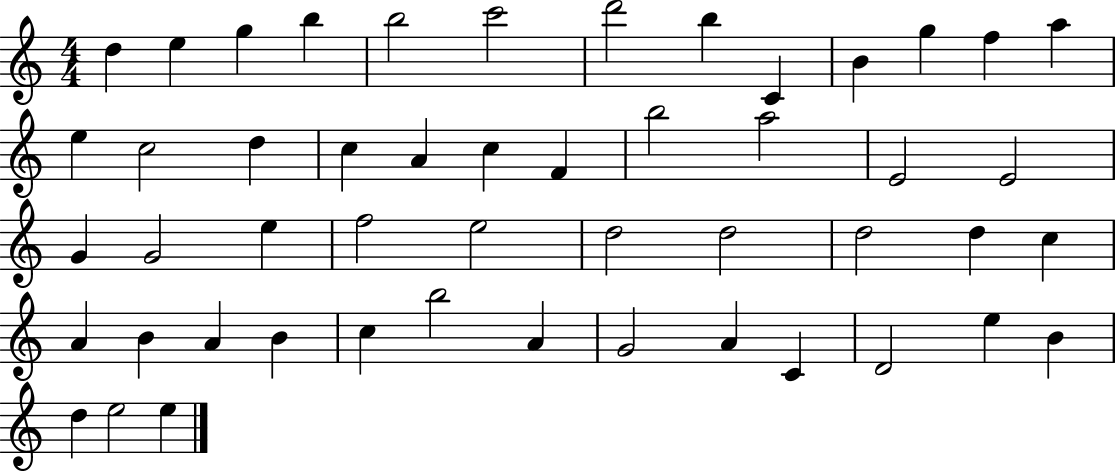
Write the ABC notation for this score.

X:1
T:
M:4/4
L:1/8
K:C
d2 e2 g2 b2 | b4 c'4 | d'4 b2 C2 | B2 g2 f2 a2 |
e2 c4 d2 | c2 A2 c2 F2 | b4 a4 | E4 E4 |
G2 G4 e2 | f4 e4 | d4 d4 | d4 d2 c2 |
A2 B2 A2 B2 | c2 b4 A2 | G4 A2 C2 | D4 e2 B2 |
d2 e4 e2 |]